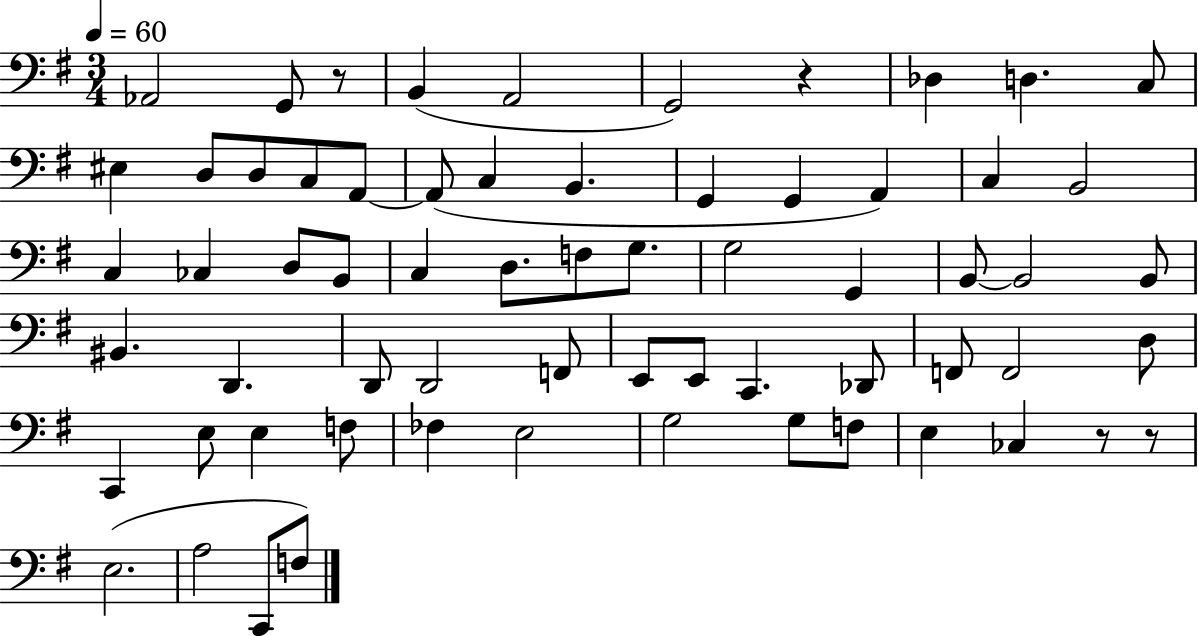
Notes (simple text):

Ab2/h G2/e R/e B2/q A2/h G2/h R/q Db3/q D3/q. C3/e E#3/q D3/e D3/e C3/e A2/e A2/e C3/q B2/q. G2/q G2/q A2/q C3/q B2/h C3/q Cb3/q D3/e B2/e C3/q D3/e. F3/e G3/e. G3/h G2/q B2/e B2/h B2/e B#2/q. D2/q. D2/e D2/h F2/e E2/e E2/e C2/q. Db2/e F2/e F2/h D3/e C2/q E3/e E3/q F3/e Fb3/q E3/h G3/h G3/e F3/e E3/q Cb3/q R/e R/e E3/h. A3/h C2/e F3/e